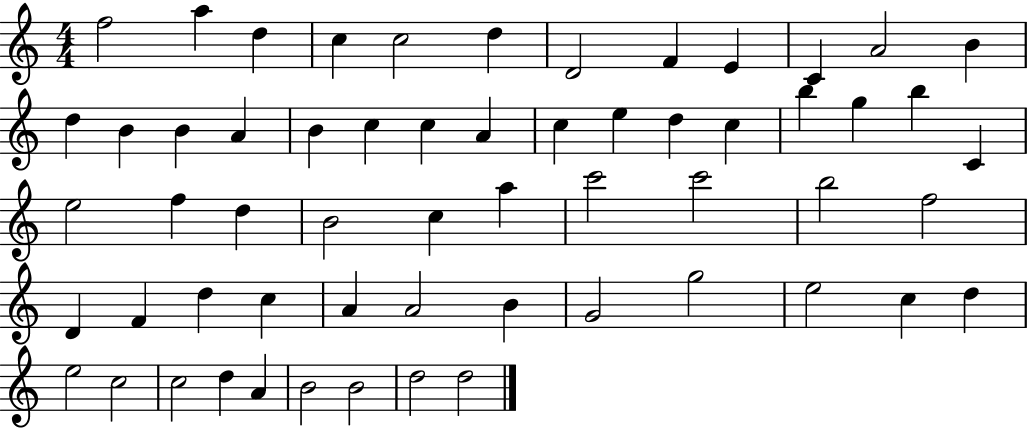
X:1
T:
M:4/4
L:1/8
K:C
f4 a2 d2 | c2 c4 d2 | D4 F2 E2 | C2 A4 B2 |
d2 B2 B2 A2 | B2 c2 c2 A2 | c2 e2 d2 c2 | b2 g2 b2 C2 |
e4 f2 d2 | B4 c2 a2 | c'4 c'4 | b4 f4 |
D2 F2 d2 c2 | A2 A4 B2 | G4 g4 | e4 c2 d2 |
e4 c4 | c4 d2 A2 | B4 B4 | d4 d4 |]